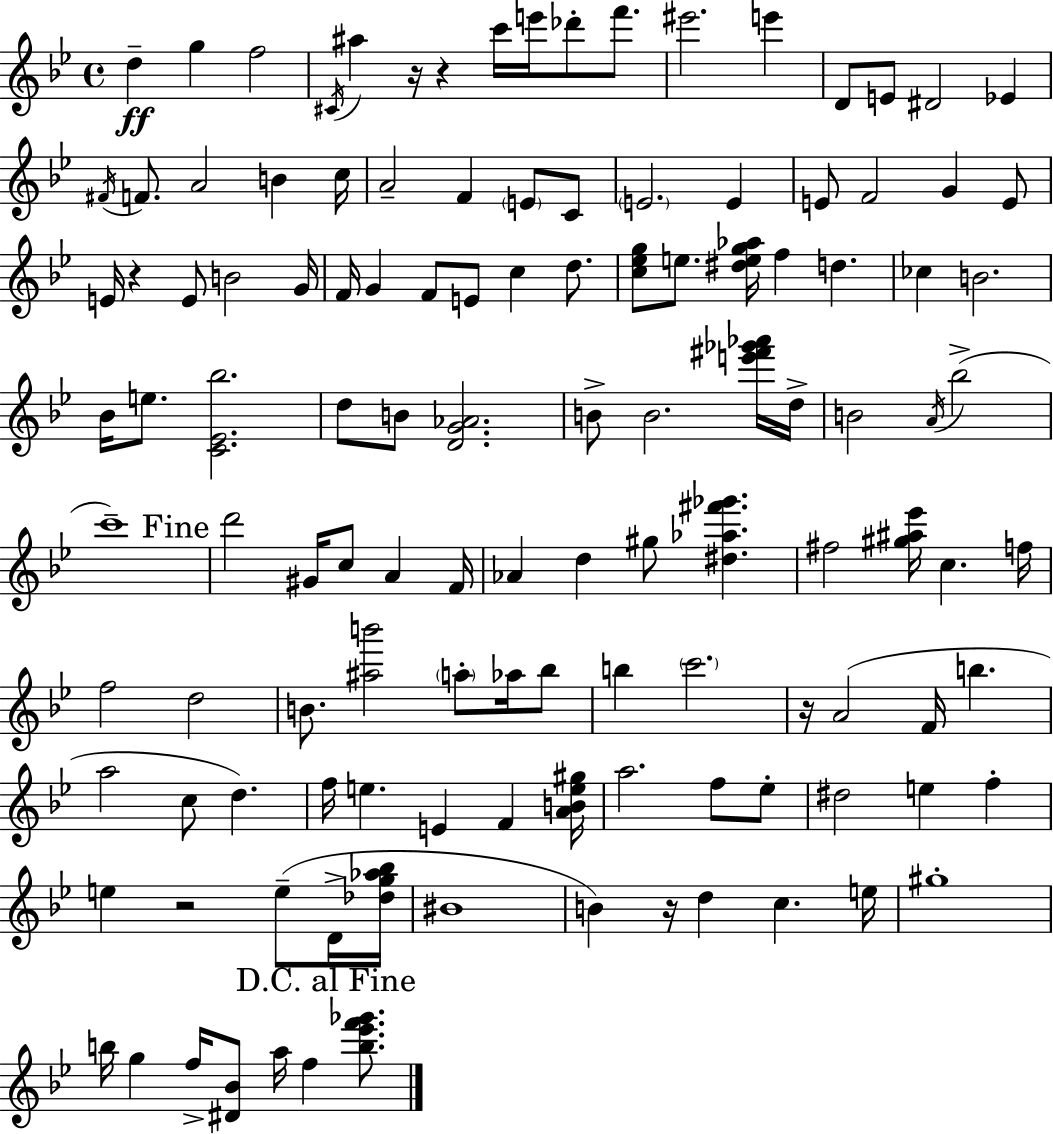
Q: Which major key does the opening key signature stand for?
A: Bb major